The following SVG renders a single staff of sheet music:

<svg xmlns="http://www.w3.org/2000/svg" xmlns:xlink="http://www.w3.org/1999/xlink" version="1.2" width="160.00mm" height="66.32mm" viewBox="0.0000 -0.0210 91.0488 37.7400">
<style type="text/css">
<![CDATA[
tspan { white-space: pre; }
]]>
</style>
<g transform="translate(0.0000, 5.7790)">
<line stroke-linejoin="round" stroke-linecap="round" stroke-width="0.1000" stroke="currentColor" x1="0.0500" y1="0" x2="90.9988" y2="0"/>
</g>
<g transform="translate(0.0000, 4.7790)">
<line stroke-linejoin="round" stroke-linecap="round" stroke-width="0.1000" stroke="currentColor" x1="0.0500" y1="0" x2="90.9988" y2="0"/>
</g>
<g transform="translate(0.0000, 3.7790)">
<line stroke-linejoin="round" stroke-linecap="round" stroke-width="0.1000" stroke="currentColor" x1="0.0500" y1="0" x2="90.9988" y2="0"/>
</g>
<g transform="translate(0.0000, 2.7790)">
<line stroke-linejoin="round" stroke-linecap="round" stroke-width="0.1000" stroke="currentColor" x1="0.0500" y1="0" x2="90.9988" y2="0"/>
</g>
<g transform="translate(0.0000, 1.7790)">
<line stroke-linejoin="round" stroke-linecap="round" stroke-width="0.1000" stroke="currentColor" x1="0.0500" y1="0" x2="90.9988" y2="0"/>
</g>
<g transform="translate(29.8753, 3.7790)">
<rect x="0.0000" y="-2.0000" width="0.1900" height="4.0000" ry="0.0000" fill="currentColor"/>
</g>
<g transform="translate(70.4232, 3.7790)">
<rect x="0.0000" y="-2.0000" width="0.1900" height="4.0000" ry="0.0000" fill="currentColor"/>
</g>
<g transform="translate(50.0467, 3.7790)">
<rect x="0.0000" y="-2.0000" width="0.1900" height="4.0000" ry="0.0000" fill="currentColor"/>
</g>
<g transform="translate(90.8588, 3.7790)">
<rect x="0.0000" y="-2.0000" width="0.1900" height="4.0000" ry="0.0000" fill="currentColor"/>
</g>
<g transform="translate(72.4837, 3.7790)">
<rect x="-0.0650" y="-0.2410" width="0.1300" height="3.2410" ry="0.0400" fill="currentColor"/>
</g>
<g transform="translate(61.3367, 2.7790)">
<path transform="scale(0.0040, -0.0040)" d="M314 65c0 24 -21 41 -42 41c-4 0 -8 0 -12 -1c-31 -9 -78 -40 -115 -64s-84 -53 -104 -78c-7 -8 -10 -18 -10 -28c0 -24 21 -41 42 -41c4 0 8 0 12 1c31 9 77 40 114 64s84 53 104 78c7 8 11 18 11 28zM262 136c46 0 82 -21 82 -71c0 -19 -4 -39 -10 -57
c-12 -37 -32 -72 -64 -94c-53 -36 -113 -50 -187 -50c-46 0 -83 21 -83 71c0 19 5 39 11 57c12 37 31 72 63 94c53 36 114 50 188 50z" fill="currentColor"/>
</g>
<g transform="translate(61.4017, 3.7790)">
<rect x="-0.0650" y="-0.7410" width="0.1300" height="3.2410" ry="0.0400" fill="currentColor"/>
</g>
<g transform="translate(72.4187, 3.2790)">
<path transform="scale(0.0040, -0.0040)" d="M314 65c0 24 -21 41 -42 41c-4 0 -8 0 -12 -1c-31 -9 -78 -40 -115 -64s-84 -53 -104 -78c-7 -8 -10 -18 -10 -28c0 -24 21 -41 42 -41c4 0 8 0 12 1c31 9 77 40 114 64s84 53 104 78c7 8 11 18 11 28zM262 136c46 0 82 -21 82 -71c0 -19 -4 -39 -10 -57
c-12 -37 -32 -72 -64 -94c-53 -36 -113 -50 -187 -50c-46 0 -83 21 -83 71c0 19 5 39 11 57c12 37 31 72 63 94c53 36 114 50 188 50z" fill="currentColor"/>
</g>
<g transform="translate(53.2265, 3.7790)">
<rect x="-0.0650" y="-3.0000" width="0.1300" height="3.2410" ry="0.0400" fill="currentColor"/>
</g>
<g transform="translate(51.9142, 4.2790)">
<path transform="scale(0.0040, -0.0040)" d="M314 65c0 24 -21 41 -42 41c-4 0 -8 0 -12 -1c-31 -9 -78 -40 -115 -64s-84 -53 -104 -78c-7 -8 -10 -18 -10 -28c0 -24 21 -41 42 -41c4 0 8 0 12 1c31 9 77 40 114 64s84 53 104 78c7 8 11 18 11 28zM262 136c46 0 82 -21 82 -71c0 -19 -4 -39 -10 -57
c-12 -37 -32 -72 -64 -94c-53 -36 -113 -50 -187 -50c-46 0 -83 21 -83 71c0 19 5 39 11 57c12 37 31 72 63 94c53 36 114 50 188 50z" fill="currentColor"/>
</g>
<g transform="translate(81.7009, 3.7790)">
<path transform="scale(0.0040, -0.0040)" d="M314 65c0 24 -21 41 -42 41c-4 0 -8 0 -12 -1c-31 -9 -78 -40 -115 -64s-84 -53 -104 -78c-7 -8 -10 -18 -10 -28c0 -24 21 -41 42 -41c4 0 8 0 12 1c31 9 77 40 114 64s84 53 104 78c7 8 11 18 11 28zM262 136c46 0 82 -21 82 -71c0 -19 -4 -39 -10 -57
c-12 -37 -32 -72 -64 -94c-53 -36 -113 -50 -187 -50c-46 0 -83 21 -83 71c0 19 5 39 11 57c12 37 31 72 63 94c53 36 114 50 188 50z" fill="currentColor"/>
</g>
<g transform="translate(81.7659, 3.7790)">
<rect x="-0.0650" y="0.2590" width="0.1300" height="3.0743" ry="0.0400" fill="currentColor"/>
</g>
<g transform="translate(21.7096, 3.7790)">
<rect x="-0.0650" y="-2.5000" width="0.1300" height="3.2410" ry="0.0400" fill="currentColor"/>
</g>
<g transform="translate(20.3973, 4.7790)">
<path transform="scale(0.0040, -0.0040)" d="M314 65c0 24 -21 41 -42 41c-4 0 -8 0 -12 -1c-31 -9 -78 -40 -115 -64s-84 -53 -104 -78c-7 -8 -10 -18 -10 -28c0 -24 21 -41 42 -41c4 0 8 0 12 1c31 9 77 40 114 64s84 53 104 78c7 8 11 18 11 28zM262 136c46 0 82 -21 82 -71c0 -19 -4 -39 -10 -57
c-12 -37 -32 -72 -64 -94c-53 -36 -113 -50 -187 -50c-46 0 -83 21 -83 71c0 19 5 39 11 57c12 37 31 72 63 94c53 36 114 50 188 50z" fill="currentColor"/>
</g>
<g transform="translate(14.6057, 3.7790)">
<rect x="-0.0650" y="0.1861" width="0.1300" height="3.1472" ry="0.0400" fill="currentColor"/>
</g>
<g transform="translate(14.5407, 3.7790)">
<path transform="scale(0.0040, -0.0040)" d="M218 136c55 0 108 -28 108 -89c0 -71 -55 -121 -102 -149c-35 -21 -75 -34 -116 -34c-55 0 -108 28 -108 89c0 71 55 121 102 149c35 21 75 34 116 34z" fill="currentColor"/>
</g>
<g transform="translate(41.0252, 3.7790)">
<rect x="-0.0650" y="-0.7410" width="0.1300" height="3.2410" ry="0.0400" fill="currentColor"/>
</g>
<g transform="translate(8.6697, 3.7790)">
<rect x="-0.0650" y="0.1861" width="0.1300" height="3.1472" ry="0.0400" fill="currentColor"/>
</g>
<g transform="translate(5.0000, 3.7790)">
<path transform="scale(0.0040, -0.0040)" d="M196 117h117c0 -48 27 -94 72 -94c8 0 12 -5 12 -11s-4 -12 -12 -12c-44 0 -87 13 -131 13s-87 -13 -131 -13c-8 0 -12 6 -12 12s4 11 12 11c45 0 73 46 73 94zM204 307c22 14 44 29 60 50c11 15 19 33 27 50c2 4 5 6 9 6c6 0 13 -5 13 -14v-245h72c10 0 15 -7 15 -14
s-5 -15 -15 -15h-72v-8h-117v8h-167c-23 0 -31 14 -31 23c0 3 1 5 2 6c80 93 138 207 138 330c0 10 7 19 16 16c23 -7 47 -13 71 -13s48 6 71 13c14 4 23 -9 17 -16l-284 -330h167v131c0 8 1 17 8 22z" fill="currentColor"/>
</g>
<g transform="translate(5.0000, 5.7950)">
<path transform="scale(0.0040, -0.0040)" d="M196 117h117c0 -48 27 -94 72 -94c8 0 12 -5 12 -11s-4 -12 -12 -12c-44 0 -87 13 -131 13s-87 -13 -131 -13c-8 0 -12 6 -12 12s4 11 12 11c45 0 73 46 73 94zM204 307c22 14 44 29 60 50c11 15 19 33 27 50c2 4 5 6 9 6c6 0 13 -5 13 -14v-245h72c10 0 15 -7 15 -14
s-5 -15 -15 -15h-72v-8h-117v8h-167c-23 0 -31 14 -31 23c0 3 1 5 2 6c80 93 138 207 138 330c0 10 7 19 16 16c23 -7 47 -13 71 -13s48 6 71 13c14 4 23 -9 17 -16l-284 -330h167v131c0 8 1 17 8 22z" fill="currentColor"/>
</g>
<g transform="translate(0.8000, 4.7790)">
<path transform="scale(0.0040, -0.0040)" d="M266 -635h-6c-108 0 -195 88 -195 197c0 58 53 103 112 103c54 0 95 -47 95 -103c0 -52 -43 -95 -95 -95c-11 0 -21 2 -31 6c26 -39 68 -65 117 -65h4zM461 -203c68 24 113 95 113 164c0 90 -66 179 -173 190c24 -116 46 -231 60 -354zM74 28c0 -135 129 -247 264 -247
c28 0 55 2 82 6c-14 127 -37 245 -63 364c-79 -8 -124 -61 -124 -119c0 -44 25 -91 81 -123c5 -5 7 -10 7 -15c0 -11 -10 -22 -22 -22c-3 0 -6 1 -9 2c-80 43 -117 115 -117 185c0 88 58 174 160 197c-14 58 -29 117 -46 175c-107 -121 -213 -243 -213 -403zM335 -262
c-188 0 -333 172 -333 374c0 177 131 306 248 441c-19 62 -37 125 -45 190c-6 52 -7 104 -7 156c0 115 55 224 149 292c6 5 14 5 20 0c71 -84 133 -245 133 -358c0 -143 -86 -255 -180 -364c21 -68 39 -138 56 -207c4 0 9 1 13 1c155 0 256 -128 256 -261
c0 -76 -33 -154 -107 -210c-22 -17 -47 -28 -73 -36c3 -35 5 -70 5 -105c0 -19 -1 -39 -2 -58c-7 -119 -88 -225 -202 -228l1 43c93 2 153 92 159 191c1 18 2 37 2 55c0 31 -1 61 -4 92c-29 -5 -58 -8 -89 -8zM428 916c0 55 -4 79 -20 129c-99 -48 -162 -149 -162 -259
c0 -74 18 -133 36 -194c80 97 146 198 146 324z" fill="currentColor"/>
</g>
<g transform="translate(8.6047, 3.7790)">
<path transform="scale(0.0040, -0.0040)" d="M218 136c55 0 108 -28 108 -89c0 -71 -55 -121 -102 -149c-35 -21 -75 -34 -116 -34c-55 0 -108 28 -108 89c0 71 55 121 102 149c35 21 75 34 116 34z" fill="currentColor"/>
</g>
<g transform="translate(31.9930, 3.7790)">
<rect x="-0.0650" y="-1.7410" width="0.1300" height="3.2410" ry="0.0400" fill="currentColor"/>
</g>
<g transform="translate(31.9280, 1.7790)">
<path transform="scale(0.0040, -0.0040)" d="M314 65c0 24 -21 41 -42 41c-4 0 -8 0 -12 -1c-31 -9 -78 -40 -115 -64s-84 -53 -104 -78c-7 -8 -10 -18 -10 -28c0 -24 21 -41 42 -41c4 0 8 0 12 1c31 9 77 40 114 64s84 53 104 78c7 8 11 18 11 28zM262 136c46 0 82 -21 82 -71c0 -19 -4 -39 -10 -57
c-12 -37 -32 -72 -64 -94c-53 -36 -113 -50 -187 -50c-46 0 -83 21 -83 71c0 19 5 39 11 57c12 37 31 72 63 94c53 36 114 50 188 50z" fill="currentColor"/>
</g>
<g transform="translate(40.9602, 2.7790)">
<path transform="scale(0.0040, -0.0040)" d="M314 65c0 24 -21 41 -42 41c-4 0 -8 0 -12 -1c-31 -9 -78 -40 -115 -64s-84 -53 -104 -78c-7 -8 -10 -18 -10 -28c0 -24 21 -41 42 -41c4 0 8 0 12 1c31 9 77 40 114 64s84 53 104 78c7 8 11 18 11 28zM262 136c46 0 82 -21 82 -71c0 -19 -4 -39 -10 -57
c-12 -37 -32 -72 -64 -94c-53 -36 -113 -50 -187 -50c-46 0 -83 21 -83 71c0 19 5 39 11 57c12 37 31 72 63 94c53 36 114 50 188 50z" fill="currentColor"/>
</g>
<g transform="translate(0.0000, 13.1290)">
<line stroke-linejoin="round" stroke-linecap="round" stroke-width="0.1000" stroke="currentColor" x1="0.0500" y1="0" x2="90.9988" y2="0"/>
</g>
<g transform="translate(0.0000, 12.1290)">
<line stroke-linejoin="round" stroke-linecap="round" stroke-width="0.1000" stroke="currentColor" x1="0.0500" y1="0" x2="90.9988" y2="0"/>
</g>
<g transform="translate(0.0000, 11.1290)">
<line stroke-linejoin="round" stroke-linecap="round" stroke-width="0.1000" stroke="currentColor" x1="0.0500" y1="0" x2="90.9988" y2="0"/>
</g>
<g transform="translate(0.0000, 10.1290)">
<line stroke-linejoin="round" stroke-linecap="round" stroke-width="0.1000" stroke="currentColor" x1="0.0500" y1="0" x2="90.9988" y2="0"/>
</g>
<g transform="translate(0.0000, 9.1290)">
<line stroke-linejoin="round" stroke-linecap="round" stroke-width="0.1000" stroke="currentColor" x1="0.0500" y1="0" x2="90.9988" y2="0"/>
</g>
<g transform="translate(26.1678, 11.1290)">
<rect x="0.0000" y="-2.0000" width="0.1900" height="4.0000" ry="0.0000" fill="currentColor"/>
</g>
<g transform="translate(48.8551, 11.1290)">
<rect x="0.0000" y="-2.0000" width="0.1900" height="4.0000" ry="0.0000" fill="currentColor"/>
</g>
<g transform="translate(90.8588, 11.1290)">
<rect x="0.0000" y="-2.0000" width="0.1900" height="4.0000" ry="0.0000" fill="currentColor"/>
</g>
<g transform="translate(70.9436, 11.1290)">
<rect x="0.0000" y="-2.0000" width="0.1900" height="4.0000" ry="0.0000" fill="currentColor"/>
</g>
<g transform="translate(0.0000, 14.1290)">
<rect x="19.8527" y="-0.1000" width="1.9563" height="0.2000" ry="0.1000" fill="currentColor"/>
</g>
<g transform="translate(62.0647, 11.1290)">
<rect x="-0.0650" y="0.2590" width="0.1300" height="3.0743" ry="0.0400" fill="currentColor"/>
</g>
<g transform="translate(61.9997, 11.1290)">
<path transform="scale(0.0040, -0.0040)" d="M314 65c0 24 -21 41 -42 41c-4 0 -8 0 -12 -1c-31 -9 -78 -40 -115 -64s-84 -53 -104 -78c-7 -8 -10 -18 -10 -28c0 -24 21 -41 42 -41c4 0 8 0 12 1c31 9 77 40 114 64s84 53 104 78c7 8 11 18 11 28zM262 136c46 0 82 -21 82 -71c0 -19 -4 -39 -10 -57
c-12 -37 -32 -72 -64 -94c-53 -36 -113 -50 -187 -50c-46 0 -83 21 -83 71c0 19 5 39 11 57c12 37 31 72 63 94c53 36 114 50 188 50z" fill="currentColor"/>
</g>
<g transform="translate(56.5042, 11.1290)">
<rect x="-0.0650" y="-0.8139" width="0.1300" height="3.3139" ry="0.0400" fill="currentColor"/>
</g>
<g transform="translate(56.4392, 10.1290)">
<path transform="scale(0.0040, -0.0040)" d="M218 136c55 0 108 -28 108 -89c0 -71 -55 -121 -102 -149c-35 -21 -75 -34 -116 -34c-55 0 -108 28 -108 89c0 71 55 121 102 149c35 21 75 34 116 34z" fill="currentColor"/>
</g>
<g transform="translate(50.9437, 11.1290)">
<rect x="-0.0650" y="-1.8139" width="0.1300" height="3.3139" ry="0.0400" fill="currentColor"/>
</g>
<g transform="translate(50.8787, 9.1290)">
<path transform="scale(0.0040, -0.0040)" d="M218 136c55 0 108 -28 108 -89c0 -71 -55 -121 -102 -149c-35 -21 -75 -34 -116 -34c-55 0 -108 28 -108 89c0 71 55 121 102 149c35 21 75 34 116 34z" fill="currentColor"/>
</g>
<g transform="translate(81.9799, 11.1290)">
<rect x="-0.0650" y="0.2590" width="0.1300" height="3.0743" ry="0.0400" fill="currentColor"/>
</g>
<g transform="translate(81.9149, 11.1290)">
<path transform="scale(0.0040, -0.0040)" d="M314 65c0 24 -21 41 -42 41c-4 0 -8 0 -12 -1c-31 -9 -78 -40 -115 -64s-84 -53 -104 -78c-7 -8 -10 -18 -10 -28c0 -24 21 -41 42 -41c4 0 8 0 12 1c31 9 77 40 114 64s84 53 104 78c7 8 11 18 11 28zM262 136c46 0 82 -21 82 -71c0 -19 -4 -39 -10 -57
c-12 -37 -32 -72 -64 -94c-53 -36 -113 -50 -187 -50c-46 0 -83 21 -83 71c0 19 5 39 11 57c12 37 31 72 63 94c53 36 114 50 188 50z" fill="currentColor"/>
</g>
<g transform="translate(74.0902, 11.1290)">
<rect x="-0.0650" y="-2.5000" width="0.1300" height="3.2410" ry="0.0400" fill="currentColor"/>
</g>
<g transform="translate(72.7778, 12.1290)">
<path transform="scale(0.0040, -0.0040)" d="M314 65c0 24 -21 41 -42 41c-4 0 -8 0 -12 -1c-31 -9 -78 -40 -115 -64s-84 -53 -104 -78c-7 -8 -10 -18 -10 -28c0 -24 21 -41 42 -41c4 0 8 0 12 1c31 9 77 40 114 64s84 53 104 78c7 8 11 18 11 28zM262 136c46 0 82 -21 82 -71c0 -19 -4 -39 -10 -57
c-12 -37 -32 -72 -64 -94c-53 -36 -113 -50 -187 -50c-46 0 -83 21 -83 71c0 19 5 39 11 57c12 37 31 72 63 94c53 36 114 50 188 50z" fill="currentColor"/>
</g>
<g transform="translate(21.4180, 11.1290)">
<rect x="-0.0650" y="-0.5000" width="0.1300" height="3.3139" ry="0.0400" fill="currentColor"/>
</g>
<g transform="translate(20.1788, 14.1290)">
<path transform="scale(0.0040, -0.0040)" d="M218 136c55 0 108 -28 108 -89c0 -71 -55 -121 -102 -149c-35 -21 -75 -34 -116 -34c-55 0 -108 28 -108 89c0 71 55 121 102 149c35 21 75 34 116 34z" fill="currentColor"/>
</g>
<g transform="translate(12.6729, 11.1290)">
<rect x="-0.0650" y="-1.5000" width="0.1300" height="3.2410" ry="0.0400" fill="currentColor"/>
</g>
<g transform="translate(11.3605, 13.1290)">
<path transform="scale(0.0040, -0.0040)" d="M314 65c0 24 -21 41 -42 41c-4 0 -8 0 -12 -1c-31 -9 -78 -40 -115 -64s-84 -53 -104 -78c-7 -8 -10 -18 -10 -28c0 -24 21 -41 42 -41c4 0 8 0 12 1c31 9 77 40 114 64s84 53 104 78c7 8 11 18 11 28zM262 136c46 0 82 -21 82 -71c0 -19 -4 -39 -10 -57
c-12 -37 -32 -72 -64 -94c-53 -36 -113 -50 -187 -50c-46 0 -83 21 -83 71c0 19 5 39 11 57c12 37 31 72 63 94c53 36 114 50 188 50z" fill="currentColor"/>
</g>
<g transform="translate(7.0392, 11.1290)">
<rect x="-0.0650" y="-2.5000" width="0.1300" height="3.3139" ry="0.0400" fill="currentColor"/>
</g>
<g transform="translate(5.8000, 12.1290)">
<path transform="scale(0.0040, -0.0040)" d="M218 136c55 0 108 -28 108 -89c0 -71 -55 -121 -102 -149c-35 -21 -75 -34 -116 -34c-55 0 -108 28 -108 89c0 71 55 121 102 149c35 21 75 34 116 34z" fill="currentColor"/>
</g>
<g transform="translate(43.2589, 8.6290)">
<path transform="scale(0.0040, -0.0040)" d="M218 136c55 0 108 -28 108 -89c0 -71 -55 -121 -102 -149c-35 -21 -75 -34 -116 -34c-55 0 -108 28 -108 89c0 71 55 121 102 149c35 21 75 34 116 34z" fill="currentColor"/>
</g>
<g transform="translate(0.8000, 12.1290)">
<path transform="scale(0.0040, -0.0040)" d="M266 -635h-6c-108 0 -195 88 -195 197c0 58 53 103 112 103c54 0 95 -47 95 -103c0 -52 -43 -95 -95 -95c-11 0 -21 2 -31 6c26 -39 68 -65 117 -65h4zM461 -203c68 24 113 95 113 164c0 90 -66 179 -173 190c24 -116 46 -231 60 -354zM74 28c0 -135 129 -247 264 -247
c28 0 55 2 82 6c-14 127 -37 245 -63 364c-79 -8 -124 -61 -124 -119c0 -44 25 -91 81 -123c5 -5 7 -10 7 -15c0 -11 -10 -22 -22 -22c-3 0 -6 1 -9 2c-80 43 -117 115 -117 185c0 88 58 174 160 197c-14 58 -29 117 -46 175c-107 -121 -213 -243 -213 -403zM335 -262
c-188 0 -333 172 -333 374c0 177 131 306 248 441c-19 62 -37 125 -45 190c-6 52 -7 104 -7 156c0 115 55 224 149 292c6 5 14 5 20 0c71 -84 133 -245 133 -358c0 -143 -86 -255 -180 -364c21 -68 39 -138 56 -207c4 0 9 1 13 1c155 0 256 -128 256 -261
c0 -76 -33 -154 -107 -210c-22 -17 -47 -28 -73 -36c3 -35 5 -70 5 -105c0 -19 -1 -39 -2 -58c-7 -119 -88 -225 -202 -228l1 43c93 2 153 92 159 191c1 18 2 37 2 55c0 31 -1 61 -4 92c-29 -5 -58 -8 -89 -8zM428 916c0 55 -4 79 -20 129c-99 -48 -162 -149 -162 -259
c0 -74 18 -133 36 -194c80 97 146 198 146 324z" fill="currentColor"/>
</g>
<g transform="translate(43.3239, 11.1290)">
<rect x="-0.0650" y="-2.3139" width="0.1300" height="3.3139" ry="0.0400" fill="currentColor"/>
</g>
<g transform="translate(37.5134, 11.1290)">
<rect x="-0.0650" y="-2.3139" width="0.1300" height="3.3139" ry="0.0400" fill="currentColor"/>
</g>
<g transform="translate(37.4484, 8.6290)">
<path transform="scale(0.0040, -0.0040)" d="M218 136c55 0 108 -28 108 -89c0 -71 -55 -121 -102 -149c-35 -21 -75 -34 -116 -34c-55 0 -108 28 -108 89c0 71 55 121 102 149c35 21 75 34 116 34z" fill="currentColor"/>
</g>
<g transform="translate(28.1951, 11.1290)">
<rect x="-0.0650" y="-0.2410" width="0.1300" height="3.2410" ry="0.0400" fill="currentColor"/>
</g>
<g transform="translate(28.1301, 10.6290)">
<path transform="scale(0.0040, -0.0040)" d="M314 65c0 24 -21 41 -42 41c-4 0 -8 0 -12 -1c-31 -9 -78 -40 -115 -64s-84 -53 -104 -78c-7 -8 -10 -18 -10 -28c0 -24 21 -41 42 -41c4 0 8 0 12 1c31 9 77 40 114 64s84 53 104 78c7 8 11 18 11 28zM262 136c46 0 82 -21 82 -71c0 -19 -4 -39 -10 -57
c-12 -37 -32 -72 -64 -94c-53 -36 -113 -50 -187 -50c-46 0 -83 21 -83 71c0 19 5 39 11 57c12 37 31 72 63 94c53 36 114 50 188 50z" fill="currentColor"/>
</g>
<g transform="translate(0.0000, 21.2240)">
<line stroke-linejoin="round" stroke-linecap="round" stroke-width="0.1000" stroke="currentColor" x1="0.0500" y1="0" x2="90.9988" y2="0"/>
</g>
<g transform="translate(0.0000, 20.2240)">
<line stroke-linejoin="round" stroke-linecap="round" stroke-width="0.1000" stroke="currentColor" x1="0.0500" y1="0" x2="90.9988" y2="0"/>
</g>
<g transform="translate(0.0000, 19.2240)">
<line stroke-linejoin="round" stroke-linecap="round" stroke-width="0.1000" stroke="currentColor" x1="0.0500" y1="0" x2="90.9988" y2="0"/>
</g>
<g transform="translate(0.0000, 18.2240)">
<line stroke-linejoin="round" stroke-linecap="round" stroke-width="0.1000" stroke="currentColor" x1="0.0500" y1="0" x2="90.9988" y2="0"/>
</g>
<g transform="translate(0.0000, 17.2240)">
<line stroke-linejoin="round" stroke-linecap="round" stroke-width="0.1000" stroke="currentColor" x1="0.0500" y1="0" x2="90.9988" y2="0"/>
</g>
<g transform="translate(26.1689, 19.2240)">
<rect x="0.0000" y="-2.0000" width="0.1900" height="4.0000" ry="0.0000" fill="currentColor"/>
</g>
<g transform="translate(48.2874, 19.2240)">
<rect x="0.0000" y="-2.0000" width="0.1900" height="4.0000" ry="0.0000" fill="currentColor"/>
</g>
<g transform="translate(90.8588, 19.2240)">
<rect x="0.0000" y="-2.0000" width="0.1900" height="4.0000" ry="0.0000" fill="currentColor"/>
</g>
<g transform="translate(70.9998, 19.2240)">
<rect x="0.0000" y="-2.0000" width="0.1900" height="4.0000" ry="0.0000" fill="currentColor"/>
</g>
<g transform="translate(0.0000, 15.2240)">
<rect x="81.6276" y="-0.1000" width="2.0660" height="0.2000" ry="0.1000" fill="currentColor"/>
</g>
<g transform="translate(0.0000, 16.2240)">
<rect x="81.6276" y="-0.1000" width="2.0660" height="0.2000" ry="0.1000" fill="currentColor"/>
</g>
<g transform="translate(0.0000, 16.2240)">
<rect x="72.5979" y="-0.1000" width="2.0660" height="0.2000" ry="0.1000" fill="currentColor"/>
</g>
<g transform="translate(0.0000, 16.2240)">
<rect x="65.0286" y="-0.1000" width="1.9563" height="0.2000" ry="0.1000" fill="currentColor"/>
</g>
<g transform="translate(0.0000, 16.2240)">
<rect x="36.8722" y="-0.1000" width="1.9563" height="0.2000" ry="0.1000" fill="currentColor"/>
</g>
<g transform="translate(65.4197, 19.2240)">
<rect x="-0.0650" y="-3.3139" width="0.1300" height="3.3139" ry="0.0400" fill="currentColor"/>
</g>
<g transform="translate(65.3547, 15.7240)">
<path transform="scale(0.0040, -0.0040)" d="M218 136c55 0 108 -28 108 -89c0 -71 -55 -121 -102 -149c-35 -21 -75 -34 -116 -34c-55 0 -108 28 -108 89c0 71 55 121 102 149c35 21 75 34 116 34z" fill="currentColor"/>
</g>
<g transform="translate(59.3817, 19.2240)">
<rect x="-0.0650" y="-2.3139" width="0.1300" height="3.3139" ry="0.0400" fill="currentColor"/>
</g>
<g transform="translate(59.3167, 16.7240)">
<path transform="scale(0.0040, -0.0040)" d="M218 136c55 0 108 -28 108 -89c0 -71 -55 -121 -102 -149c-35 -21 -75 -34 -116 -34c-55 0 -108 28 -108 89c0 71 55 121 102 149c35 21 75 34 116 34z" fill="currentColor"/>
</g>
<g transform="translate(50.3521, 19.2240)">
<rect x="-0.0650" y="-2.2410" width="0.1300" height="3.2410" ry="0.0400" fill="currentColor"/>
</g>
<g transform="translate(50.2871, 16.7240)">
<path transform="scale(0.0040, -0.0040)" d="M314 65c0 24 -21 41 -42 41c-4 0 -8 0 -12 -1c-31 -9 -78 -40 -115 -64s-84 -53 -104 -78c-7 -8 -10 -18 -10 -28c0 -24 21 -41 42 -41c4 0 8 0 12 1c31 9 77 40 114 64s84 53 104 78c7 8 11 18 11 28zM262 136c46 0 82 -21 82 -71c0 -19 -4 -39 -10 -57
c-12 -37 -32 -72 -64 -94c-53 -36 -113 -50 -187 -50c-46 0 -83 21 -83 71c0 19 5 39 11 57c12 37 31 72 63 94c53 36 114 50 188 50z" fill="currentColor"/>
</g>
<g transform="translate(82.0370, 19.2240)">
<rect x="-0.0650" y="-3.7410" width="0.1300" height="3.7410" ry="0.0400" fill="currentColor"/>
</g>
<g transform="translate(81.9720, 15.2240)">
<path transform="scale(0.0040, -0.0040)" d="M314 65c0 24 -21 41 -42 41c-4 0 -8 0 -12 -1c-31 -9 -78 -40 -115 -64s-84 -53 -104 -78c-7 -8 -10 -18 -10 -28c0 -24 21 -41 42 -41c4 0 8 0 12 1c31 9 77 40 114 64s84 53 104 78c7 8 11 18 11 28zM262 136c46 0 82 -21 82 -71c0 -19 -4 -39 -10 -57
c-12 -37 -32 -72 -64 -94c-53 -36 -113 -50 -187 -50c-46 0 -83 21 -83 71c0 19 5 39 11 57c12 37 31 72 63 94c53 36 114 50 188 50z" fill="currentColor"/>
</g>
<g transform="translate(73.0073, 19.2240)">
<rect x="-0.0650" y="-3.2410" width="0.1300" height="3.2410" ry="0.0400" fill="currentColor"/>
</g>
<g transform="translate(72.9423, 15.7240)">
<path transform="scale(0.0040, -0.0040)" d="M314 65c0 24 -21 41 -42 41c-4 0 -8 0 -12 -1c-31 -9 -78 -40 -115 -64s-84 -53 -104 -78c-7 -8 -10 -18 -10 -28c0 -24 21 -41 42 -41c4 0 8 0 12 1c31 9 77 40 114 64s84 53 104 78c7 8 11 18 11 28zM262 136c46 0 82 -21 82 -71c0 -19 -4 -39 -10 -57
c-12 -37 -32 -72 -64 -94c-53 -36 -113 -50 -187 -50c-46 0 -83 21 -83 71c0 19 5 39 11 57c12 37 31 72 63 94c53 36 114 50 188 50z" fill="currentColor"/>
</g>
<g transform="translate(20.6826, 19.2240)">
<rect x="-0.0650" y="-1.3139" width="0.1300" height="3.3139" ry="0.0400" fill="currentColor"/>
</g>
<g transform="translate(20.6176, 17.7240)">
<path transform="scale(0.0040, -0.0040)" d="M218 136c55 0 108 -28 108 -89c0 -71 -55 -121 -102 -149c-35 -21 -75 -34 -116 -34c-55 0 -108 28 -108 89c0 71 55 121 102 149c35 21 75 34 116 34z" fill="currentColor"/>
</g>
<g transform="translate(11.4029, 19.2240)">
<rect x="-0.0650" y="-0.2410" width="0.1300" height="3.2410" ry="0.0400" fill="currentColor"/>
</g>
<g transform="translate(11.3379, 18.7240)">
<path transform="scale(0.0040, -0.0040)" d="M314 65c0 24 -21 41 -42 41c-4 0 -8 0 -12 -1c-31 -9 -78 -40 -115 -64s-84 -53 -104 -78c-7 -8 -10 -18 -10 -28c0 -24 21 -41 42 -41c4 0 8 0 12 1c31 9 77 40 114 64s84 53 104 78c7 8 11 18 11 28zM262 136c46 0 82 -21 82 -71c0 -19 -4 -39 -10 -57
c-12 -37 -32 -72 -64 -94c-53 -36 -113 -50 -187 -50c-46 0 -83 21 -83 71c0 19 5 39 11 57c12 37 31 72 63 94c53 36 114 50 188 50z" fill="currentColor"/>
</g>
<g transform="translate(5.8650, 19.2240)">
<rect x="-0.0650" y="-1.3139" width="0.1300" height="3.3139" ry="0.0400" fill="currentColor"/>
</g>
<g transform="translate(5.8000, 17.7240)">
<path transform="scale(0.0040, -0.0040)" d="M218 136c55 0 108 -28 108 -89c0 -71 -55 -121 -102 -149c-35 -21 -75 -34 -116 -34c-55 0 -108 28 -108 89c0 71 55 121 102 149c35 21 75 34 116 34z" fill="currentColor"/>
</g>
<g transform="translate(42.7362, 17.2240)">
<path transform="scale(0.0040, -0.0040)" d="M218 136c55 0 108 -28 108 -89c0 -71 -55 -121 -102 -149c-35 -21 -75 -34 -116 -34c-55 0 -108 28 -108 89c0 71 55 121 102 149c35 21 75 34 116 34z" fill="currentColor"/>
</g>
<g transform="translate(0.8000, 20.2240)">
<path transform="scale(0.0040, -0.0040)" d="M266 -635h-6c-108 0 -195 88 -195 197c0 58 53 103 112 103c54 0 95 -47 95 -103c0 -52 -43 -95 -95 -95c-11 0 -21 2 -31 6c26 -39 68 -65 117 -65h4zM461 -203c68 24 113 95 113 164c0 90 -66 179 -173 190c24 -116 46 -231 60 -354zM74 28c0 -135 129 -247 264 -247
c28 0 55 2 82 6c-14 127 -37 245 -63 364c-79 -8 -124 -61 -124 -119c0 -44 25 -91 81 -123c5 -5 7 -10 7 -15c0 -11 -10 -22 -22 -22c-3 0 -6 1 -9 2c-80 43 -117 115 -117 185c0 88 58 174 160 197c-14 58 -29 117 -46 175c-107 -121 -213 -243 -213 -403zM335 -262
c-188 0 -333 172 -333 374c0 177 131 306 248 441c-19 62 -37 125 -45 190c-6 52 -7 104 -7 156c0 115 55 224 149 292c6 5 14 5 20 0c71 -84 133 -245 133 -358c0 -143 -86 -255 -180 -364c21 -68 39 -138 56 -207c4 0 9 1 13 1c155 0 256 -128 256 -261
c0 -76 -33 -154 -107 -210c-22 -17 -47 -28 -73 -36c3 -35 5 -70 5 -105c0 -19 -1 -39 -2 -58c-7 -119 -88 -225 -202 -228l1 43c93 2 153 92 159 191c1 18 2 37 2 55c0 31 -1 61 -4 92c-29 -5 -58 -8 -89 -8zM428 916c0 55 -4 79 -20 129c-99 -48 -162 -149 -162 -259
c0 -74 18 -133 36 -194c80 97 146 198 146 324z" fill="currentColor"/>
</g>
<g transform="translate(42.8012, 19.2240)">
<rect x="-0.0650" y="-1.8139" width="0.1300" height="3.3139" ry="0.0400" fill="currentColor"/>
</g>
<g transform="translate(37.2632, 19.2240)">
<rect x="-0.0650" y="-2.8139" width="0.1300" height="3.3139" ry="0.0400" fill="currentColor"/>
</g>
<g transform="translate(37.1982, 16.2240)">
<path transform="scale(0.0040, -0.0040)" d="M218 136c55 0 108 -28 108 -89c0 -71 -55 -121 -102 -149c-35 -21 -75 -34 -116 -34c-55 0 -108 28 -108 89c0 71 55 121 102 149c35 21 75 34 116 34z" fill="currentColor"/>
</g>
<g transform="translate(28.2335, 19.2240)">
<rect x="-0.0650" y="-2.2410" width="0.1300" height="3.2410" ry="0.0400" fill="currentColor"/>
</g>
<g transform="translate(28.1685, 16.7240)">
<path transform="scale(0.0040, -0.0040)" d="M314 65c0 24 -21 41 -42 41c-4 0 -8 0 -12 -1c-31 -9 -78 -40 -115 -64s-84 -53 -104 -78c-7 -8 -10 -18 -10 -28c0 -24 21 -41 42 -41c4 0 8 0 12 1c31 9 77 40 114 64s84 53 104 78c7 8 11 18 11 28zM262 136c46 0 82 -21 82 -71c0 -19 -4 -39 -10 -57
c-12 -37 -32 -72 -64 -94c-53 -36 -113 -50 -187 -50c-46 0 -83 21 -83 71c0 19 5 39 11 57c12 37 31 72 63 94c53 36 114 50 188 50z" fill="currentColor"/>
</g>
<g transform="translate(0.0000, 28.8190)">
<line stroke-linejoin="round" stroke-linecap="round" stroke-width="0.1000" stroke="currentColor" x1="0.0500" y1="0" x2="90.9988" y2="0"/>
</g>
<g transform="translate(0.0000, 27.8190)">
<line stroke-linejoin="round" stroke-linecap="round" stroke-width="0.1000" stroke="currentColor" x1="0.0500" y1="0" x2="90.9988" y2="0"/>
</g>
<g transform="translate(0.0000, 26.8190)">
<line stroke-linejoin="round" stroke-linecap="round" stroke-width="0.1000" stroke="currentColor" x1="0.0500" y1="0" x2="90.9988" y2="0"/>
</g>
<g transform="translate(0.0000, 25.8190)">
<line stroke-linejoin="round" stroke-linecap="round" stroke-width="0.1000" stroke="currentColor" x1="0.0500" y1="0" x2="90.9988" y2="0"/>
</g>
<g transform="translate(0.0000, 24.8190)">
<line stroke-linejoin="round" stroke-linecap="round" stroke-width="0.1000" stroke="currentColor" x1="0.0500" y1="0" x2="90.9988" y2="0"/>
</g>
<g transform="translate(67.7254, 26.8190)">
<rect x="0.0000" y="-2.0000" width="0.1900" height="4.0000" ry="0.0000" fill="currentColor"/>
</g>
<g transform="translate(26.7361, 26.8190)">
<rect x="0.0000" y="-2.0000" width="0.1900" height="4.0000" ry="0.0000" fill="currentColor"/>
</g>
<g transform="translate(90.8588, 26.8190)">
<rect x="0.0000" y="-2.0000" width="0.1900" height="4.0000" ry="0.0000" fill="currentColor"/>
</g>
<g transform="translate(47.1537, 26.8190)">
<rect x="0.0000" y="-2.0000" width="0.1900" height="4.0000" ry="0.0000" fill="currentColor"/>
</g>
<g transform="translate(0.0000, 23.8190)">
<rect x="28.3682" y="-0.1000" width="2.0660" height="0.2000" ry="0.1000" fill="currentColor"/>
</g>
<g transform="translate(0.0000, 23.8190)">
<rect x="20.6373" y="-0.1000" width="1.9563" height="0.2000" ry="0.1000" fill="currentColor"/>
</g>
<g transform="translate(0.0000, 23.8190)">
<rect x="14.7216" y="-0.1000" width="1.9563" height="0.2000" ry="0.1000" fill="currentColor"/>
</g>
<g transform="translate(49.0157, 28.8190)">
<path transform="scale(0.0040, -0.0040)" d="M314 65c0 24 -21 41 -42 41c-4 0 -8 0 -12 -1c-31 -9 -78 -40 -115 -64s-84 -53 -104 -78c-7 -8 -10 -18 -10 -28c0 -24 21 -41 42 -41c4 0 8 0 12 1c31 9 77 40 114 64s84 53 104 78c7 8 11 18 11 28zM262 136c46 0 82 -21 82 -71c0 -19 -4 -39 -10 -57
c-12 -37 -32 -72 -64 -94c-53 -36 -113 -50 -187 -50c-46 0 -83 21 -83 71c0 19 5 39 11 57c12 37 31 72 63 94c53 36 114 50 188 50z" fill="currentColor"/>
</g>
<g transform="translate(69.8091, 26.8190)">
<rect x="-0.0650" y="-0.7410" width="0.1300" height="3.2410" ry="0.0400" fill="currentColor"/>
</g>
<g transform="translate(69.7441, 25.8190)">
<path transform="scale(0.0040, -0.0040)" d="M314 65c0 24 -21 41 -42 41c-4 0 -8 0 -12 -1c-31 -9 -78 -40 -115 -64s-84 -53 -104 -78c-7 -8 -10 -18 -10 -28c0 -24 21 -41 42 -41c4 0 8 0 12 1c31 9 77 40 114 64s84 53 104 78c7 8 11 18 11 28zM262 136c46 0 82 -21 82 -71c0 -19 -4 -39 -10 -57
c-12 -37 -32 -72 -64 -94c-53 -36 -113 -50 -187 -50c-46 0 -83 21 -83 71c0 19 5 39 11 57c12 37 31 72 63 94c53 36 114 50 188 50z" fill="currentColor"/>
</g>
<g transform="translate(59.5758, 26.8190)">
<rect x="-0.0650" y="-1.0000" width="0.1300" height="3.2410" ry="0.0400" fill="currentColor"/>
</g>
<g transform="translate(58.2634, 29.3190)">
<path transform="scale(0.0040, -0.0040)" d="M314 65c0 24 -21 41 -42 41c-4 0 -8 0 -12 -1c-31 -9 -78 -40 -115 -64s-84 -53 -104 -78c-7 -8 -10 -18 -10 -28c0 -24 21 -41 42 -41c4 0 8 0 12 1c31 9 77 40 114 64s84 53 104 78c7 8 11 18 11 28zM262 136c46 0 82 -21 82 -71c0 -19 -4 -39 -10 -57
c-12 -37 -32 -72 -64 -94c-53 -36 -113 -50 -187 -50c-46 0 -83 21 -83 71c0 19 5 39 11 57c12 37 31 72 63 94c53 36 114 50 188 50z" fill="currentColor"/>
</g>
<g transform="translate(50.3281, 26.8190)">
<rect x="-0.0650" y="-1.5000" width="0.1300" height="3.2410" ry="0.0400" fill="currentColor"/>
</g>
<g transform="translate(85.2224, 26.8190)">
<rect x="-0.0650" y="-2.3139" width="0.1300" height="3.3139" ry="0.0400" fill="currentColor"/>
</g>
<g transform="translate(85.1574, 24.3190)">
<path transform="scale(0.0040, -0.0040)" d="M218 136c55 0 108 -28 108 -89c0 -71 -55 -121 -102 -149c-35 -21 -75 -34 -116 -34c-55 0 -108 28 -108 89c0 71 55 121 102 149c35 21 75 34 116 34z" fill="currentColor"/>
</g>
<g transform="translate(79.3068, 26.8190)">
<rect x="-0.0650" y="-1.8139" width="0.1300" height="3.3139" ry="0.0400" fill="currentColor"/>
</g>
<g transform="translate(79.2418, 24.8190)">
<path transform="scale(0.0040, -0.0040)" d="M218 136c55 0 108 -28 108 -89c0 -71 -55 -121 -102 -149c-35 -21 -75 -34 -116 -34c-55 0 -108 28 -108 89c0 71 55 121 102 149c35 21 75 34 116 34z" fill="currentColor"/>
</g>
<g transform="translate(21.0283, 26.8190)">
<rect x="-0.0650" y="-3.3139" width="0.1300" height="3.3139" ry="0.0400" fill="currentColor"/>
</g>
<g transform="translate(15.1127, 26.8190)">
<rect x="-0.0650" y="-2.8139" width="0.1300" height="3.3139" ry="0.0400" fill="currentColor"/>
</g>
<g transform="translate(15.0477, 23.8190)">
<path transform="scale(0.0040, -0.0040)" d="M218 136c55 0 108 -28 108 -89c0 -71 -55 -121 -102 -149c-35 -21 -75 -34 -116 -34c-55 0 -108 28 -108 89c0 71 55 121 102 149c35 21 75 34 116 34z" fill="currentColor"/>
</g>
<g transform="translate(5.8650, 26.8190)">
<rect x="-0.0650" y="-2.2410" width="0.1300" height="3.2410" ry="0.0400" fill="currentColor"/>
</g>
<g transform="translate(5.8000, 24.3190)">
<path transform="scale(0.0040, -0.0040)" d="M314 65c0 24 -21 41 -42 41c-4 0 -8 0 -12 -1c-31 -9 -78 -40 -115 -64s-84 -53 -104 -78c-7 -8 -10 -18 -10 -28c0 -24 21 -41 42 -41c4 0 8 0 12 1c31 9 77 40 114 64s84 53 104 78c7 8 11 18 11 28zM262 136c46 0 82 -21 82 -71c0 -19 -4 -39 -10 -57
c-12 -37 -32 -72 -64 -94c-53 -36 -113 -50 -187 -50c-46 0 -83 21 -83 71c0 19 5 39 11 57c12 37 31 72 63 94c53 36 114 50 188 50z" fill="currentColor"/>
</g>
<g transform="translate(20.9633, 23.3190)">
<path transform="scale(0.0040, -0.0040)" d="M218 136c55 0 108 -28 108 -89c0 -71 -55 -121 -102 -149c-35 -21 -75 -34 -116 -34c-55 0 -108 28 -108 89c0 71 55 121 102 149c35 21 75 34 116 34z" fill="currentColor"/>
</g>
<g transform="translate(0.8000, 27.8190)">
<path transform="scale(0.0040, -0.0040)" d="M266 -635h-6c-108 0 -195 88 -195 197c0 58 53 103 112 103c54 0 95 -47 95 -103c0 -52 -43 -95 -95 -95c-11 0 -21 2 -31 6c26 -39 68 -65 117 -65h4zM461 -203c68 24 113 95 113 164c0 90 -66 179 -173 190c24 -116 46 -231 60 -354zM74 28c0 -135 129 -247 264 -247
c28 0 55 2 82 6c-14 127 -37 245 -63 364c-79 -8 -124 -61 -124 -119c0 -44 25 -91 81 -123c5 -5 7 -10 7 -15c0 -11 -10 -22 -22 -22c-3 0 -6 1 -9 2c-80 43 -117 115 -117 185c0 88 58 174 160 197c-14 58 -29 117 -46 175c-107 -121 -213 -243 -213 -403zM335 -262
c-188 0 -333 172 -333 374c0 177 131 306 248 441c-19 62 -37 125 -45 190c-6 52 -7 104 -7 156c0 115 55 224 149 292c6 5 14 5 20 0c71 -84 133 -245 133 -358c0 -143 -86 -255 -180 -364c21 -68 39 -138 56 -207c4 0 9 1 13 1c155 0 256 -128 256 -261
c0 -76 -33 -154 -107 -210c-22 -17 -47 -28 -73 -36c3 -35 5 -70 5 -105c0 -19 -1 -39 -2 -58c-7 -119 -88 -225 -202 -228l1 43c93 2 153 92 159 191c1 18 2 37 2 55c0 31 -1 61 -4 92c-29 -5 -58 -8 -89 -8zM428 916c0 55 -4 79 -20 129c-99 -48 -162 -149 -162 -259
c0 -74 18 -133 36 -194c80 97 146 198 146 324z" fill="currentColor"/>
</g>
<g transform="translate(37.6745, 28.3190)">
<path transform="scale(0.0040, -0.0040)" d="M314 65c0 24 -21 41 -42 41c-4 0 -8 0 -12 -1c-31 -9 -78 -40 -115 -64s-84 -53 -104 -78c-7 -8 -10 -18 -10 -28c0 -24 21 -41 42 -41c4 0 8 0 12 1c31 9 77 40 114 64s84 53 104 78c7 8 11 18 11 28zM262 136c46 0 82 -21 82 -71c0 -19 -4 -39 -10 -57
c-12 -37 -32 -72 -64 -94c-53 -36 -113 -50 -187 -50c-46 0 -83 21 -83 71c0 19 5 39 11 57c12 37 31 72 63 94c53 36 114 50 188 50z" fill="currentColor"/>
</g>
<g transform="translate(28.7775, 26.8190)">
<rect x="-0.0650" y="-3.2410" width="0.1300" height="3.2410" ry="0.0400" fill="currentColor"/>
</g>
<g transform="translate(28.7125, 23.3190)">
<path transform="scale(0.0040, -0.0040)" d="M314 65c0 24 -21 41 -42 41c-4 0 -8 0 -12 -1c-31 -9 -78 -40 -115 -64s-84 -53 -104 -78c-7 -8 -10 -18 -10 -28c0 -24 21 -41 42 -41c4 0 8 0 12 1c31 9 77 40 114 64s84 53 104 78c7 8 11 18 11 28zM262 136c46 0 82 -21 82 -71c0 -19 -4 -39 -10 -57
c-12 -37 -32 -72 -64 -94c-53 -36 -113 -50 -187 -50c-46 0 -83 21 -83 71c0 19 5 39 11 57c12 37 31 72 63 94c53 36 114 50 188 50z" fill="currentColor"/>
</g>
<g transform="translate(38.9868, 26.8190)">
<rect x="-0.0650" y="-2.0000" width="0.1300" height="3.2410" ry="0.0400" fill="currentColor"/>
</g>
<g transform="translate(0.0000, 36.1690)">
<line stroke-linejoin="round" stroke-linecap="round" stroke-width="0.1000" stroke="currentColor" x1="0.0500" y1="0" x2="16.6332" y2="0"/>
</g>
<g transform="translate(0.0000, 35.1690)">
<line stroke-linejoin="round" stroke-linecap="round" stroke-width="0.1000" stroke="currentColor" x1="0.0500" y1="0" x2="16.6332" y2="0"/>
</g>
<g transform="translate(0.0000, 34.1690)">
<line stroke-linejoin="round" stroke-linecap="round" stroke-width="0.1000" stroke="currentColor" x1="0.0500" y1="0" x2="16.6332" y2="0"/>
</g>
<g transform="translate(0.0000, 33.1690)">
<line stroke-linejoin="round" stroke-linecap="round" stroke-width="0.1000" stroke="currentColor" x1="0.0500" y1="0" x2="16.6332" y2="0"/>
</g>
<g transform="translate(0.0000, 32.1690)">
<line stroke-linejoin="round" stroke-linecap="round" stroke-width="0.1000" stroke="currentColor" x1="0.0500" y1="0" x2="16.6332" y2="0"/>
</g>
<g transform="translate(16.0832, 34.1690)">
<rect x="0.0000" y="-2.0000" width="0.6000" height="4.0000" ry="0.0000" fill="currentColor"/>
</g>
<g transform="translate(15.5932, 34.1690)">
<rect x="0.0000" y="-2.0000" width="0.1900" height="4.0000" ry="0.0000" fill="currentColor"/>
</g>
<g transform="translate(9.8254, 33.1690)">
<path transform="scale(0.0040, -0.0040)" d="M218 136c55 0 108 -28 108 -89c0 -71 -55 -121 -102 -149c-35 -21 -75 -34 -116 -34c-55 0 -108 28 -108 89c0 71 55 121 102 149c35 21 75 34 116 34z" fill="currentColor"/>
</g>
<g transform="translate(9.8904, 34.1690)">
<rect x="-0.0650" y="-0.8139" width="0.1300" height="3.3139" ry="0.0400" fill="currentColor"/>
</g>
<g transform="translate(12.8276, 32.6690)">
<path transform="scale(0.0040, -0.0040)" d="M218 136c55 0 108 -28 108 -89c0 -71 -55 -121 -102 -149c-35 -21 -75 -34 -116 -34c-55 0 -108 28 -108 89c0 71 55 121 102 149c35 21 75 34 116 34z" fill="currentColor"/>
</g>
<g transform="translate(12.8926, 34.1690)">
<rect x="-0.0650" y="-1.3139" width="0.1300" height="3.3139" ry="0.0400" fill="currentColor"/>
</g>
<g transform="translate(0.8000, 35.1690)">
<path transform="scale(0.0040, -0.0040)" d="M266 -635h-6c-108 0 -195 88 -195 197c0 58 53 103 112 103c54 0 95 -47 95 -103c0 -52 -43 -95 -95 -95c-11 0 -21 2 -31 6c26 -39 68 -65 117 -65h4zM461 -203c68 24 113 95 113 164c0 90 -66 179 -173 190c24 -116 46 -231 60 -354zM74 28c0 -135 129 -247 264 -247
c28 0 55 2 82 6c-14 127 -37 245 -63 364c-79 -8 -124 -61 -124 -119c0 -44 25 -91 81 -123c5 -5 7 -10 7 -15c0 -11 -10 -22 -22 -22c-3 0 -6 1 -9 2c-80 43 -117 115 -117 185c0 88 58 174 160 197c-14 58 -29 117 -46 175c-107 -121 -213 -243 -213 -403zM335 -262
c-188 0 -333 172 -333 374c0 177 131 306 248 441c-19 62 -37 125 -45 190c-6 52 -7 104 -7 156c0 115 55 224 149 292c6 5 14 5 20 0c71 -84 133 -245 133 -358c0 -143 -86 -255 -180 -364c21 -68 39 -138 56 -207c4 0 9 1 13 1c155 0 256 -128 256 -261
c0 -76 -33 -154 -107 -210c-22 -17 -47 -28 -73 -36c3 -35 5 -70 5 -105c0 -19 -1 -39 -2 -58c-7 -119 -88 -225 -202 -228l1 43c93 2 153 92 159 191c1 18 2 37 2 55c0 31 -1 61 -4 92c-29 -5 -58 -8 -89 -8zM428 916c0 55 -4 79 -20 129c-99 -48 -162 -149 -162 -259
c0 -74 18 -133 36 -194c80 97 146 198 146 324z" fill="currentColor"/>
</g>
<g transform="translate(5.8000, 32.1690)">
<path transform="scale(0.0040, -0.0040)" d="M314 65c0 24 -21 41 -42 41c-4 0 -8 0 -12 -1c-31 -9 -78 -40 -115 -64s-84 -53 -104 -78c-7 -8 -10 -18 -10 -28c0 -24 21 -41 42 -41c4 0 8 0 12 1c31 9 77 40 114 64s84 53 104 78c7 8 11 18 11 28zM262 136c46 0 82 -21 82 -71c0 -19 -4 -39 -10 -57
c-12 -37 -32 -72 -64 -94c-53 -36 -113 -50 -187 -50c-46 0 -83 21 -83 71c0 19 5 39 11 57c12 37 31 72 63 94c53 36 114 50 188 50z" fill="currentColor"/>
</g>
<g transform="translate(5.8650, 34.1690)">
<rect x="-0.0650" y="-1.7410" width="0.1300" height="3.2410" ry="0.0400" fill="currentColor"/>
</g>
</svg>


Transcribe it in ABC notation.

X:1
T:
M:4/4
L:1/8
K:C
B2 B2 G4 | f4 d4 | A4 d4 | c4 B4 |
G2 E4 C2 | c4 g2 g2 | f2 d2 B4 | G4 B4 |
e2 c4 e2 | g4 a2 f2 | g4 g2 b2 | b4 c'4 |
g4 a2 b2 | b4 F4 | E4 D4 | d4 f2 g2 |
f4 d2 e2 |]